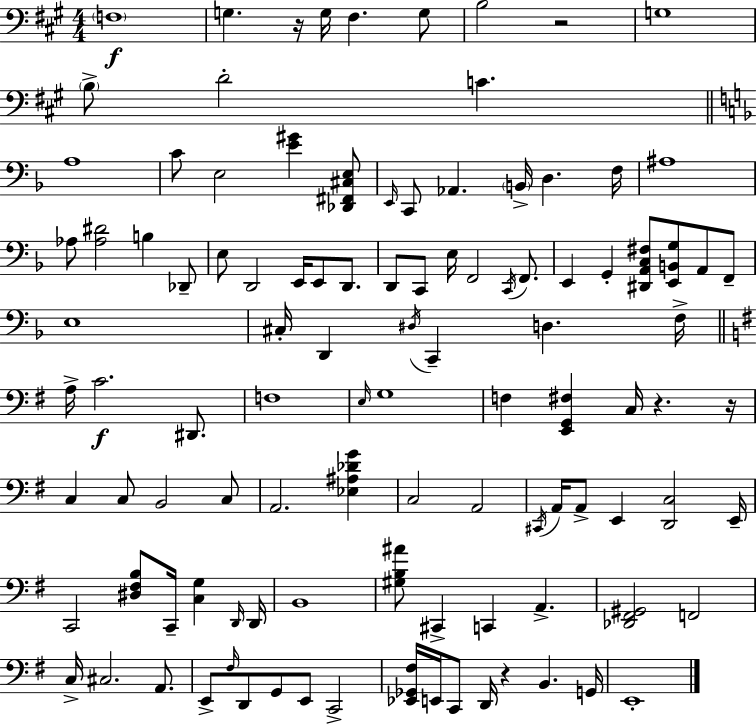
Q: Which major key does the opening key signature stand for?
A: A major